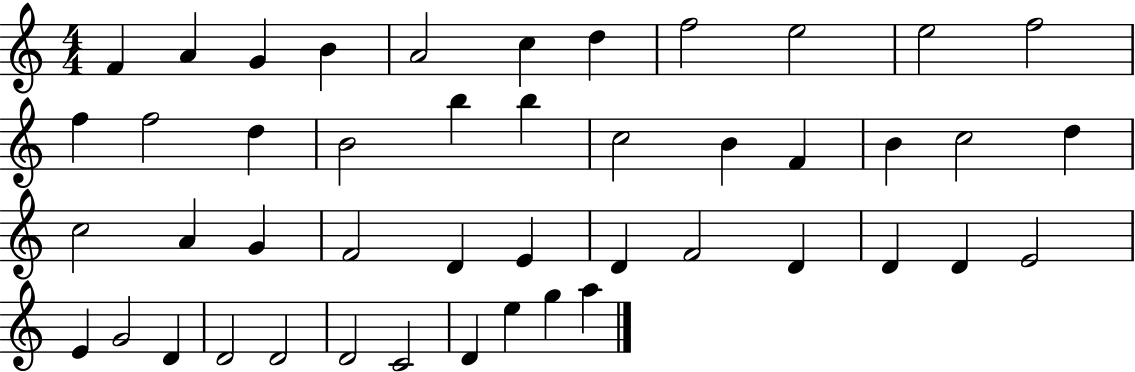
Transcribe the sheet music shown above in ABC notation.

X:1
T:
M:4/4
L:1/8
K:C
F2 A2 G2 B2 | A4 c2 d2 | f4 e4 | e4 f4 |
f2 f4 d2 | B4 b2 b2 | c4 B2 F2 | B2 c4 d2 |
c4 A2 G2 | F4 D2 E2 | D2 F4 D2 | D2 D2 E4 |
E2 G4 D2 | D4 D4 | D4 C4 | D2 e2 g2 a2 |]